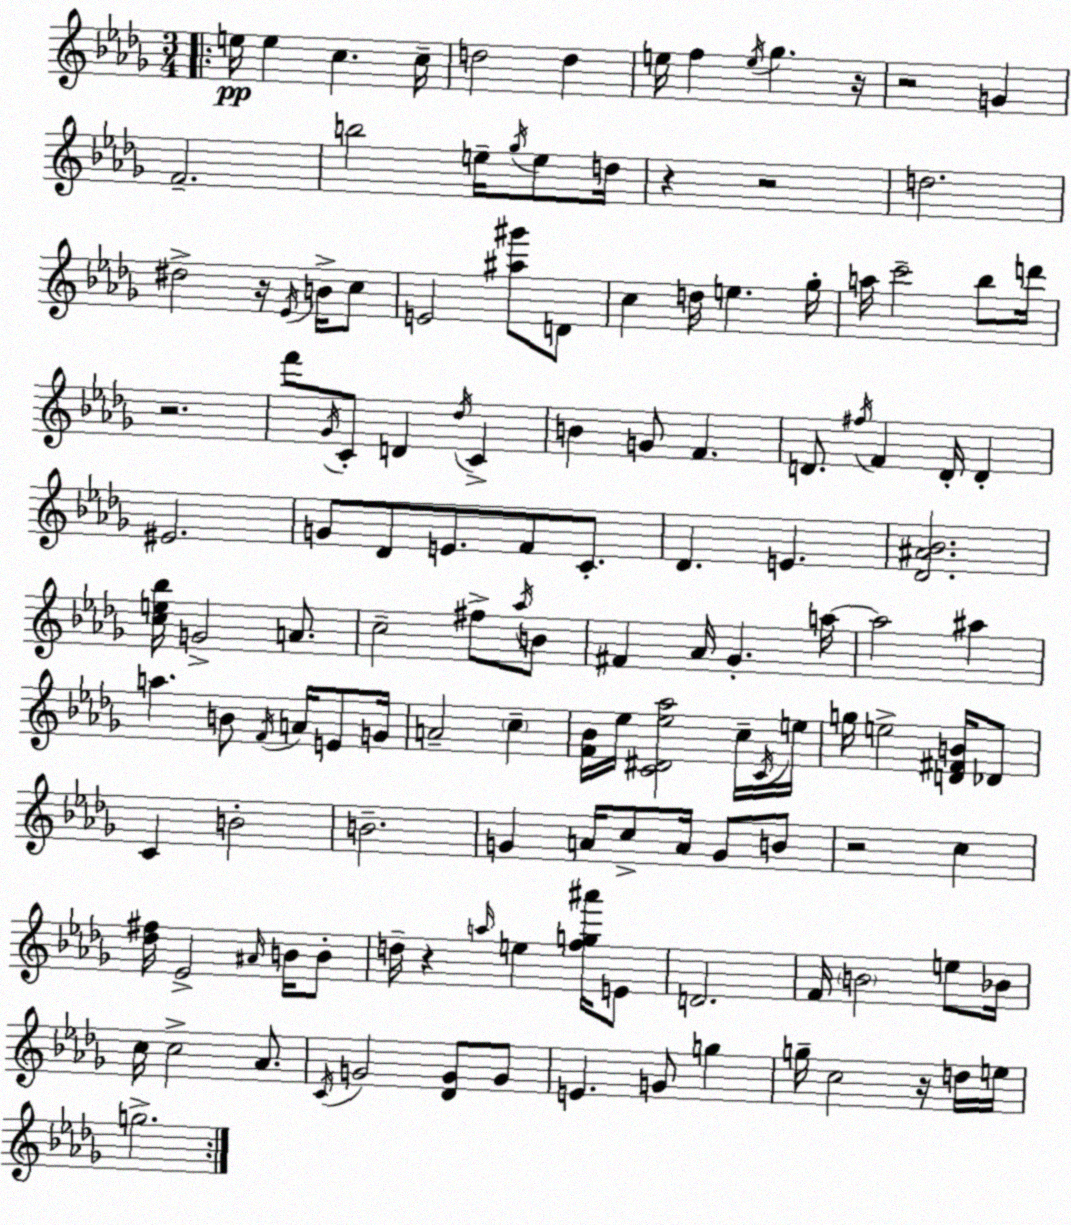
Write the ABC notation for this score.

X:1
T:
M:3/4
L:1/8
K:Bbm
|: !pp!=e/2 =e2 c3 !tenuto!c/2 | =d4 =d2 | =e/2 f2 {/=e/2} g3 z/2 | z4 =G2 |
!tenuto!F6 | =b4 !tenuto!=e/2 {/g/2} =e =d/2 | z2 z4 | =d6 |
!accent!^d4 z/2 {/E/2} !accent!=B/2 c | =E4 [^a^g'] =D | c2 =d/2 =e3 .g/2 | =a/2 !tenuto!c'4 b =d'/2 |
z6 | f' {/G/2} .C =D2 {/_d/2} !accent!C2 | =B2 =G F3 | =D3/2 {/^f/2} =F2 .=D/2 .=D2 |
^E6 | =G D =E3/2 F .C3/2 | D3 =E3 | [D^AB]6 |
[c=eb]/2 !accent!=G4 =A3/2 | !tenuto!c4 !accent!^f {/a/2} =B | ^F2 A/2 .G3 =a/2- | =a4 ^a2 |
=a3 =B {/F/2} =A/2 =E =G/2 | !tenuto!=A4 !tenuto!c2 | [FB]/2 e/2 [C^Dea]4 !tenuto!c/2 {/C/2} =e/2 | =g/2 !accent!=e4 [=D^F=B]/2 _D |
C2 .=B4 | !tenuto!=B6 | =G2 =A/2 !accent!c =A/2 =G =B | z4 c2 |
[d^f]/2 !accent!E4 {^A/2} =B/2 .=B | !tenuto!=d/2 z2 {=a/2} =e2 [f=g^a']/2 =E | =D6 | F/2 =B4 =e _B/2 |
c/2 !accent!c4 A3/2 | {/C/2} =G4 [D=G] =G | =E3 =G =g2 | !tenuto!=g/2 c4 z/2 =d/2 =e/2 |
!accent!=g6 :|